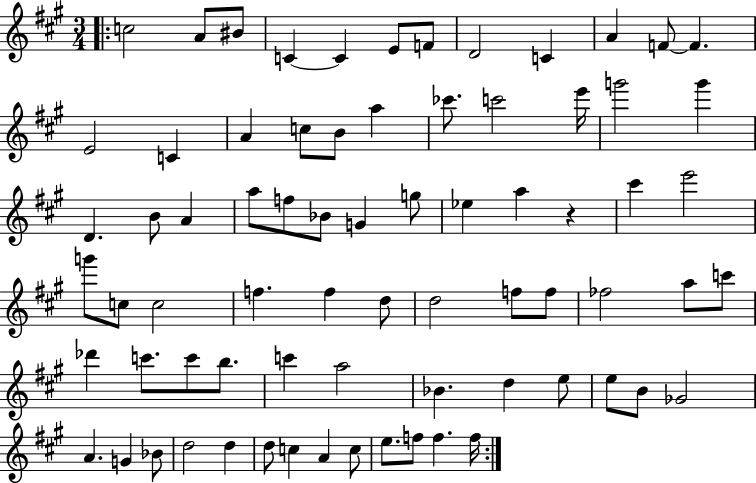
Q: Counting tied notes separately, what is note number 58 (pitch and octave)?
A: B4